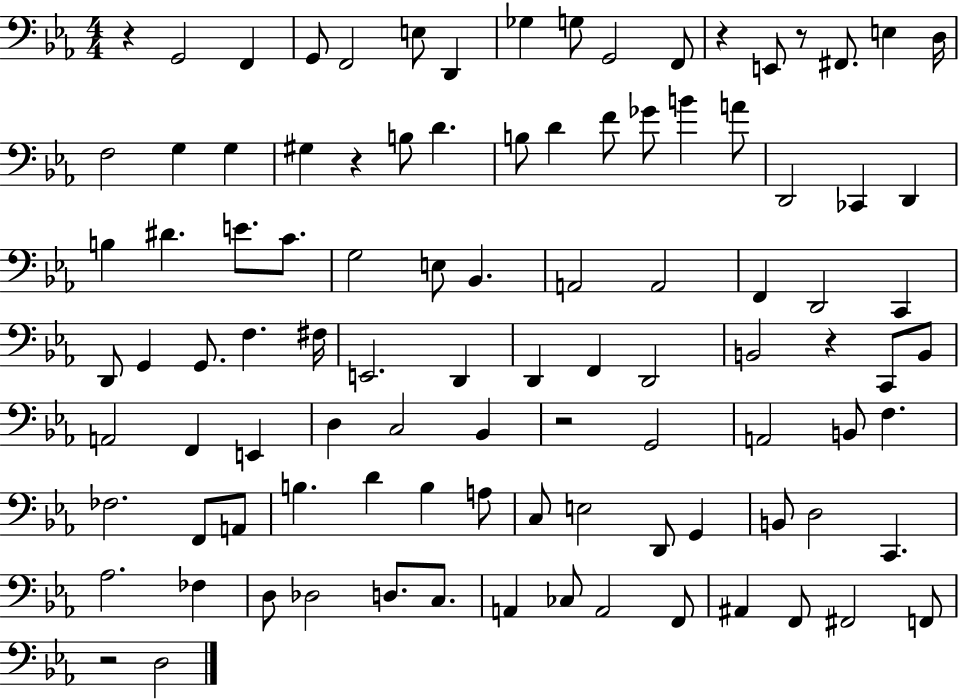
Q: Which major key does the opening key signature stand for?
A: Eb major